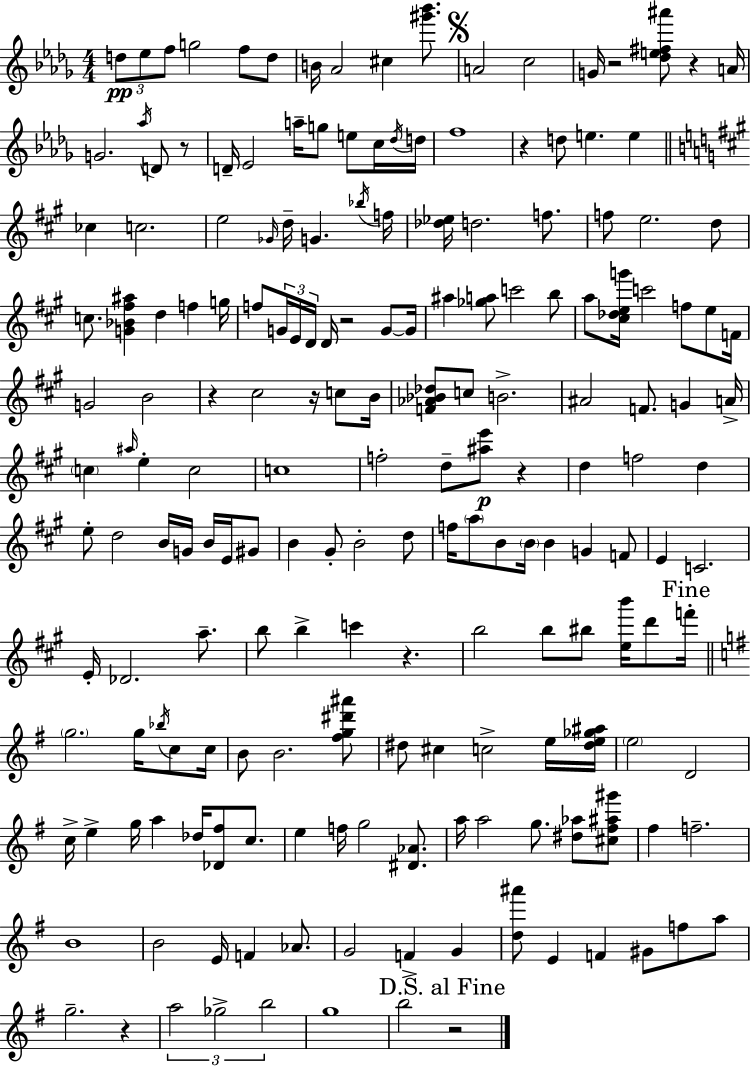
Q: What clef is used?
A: treble